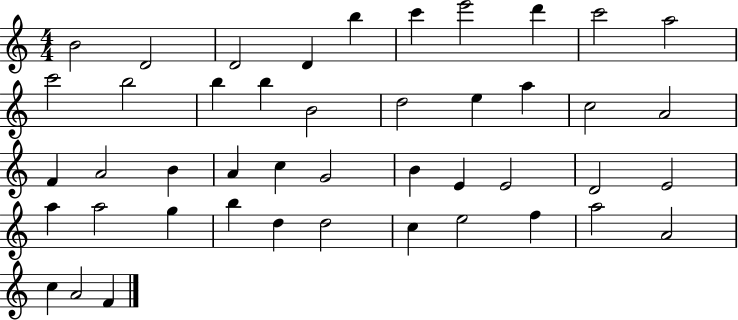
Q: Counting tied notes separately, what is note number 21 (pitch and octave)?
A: F4